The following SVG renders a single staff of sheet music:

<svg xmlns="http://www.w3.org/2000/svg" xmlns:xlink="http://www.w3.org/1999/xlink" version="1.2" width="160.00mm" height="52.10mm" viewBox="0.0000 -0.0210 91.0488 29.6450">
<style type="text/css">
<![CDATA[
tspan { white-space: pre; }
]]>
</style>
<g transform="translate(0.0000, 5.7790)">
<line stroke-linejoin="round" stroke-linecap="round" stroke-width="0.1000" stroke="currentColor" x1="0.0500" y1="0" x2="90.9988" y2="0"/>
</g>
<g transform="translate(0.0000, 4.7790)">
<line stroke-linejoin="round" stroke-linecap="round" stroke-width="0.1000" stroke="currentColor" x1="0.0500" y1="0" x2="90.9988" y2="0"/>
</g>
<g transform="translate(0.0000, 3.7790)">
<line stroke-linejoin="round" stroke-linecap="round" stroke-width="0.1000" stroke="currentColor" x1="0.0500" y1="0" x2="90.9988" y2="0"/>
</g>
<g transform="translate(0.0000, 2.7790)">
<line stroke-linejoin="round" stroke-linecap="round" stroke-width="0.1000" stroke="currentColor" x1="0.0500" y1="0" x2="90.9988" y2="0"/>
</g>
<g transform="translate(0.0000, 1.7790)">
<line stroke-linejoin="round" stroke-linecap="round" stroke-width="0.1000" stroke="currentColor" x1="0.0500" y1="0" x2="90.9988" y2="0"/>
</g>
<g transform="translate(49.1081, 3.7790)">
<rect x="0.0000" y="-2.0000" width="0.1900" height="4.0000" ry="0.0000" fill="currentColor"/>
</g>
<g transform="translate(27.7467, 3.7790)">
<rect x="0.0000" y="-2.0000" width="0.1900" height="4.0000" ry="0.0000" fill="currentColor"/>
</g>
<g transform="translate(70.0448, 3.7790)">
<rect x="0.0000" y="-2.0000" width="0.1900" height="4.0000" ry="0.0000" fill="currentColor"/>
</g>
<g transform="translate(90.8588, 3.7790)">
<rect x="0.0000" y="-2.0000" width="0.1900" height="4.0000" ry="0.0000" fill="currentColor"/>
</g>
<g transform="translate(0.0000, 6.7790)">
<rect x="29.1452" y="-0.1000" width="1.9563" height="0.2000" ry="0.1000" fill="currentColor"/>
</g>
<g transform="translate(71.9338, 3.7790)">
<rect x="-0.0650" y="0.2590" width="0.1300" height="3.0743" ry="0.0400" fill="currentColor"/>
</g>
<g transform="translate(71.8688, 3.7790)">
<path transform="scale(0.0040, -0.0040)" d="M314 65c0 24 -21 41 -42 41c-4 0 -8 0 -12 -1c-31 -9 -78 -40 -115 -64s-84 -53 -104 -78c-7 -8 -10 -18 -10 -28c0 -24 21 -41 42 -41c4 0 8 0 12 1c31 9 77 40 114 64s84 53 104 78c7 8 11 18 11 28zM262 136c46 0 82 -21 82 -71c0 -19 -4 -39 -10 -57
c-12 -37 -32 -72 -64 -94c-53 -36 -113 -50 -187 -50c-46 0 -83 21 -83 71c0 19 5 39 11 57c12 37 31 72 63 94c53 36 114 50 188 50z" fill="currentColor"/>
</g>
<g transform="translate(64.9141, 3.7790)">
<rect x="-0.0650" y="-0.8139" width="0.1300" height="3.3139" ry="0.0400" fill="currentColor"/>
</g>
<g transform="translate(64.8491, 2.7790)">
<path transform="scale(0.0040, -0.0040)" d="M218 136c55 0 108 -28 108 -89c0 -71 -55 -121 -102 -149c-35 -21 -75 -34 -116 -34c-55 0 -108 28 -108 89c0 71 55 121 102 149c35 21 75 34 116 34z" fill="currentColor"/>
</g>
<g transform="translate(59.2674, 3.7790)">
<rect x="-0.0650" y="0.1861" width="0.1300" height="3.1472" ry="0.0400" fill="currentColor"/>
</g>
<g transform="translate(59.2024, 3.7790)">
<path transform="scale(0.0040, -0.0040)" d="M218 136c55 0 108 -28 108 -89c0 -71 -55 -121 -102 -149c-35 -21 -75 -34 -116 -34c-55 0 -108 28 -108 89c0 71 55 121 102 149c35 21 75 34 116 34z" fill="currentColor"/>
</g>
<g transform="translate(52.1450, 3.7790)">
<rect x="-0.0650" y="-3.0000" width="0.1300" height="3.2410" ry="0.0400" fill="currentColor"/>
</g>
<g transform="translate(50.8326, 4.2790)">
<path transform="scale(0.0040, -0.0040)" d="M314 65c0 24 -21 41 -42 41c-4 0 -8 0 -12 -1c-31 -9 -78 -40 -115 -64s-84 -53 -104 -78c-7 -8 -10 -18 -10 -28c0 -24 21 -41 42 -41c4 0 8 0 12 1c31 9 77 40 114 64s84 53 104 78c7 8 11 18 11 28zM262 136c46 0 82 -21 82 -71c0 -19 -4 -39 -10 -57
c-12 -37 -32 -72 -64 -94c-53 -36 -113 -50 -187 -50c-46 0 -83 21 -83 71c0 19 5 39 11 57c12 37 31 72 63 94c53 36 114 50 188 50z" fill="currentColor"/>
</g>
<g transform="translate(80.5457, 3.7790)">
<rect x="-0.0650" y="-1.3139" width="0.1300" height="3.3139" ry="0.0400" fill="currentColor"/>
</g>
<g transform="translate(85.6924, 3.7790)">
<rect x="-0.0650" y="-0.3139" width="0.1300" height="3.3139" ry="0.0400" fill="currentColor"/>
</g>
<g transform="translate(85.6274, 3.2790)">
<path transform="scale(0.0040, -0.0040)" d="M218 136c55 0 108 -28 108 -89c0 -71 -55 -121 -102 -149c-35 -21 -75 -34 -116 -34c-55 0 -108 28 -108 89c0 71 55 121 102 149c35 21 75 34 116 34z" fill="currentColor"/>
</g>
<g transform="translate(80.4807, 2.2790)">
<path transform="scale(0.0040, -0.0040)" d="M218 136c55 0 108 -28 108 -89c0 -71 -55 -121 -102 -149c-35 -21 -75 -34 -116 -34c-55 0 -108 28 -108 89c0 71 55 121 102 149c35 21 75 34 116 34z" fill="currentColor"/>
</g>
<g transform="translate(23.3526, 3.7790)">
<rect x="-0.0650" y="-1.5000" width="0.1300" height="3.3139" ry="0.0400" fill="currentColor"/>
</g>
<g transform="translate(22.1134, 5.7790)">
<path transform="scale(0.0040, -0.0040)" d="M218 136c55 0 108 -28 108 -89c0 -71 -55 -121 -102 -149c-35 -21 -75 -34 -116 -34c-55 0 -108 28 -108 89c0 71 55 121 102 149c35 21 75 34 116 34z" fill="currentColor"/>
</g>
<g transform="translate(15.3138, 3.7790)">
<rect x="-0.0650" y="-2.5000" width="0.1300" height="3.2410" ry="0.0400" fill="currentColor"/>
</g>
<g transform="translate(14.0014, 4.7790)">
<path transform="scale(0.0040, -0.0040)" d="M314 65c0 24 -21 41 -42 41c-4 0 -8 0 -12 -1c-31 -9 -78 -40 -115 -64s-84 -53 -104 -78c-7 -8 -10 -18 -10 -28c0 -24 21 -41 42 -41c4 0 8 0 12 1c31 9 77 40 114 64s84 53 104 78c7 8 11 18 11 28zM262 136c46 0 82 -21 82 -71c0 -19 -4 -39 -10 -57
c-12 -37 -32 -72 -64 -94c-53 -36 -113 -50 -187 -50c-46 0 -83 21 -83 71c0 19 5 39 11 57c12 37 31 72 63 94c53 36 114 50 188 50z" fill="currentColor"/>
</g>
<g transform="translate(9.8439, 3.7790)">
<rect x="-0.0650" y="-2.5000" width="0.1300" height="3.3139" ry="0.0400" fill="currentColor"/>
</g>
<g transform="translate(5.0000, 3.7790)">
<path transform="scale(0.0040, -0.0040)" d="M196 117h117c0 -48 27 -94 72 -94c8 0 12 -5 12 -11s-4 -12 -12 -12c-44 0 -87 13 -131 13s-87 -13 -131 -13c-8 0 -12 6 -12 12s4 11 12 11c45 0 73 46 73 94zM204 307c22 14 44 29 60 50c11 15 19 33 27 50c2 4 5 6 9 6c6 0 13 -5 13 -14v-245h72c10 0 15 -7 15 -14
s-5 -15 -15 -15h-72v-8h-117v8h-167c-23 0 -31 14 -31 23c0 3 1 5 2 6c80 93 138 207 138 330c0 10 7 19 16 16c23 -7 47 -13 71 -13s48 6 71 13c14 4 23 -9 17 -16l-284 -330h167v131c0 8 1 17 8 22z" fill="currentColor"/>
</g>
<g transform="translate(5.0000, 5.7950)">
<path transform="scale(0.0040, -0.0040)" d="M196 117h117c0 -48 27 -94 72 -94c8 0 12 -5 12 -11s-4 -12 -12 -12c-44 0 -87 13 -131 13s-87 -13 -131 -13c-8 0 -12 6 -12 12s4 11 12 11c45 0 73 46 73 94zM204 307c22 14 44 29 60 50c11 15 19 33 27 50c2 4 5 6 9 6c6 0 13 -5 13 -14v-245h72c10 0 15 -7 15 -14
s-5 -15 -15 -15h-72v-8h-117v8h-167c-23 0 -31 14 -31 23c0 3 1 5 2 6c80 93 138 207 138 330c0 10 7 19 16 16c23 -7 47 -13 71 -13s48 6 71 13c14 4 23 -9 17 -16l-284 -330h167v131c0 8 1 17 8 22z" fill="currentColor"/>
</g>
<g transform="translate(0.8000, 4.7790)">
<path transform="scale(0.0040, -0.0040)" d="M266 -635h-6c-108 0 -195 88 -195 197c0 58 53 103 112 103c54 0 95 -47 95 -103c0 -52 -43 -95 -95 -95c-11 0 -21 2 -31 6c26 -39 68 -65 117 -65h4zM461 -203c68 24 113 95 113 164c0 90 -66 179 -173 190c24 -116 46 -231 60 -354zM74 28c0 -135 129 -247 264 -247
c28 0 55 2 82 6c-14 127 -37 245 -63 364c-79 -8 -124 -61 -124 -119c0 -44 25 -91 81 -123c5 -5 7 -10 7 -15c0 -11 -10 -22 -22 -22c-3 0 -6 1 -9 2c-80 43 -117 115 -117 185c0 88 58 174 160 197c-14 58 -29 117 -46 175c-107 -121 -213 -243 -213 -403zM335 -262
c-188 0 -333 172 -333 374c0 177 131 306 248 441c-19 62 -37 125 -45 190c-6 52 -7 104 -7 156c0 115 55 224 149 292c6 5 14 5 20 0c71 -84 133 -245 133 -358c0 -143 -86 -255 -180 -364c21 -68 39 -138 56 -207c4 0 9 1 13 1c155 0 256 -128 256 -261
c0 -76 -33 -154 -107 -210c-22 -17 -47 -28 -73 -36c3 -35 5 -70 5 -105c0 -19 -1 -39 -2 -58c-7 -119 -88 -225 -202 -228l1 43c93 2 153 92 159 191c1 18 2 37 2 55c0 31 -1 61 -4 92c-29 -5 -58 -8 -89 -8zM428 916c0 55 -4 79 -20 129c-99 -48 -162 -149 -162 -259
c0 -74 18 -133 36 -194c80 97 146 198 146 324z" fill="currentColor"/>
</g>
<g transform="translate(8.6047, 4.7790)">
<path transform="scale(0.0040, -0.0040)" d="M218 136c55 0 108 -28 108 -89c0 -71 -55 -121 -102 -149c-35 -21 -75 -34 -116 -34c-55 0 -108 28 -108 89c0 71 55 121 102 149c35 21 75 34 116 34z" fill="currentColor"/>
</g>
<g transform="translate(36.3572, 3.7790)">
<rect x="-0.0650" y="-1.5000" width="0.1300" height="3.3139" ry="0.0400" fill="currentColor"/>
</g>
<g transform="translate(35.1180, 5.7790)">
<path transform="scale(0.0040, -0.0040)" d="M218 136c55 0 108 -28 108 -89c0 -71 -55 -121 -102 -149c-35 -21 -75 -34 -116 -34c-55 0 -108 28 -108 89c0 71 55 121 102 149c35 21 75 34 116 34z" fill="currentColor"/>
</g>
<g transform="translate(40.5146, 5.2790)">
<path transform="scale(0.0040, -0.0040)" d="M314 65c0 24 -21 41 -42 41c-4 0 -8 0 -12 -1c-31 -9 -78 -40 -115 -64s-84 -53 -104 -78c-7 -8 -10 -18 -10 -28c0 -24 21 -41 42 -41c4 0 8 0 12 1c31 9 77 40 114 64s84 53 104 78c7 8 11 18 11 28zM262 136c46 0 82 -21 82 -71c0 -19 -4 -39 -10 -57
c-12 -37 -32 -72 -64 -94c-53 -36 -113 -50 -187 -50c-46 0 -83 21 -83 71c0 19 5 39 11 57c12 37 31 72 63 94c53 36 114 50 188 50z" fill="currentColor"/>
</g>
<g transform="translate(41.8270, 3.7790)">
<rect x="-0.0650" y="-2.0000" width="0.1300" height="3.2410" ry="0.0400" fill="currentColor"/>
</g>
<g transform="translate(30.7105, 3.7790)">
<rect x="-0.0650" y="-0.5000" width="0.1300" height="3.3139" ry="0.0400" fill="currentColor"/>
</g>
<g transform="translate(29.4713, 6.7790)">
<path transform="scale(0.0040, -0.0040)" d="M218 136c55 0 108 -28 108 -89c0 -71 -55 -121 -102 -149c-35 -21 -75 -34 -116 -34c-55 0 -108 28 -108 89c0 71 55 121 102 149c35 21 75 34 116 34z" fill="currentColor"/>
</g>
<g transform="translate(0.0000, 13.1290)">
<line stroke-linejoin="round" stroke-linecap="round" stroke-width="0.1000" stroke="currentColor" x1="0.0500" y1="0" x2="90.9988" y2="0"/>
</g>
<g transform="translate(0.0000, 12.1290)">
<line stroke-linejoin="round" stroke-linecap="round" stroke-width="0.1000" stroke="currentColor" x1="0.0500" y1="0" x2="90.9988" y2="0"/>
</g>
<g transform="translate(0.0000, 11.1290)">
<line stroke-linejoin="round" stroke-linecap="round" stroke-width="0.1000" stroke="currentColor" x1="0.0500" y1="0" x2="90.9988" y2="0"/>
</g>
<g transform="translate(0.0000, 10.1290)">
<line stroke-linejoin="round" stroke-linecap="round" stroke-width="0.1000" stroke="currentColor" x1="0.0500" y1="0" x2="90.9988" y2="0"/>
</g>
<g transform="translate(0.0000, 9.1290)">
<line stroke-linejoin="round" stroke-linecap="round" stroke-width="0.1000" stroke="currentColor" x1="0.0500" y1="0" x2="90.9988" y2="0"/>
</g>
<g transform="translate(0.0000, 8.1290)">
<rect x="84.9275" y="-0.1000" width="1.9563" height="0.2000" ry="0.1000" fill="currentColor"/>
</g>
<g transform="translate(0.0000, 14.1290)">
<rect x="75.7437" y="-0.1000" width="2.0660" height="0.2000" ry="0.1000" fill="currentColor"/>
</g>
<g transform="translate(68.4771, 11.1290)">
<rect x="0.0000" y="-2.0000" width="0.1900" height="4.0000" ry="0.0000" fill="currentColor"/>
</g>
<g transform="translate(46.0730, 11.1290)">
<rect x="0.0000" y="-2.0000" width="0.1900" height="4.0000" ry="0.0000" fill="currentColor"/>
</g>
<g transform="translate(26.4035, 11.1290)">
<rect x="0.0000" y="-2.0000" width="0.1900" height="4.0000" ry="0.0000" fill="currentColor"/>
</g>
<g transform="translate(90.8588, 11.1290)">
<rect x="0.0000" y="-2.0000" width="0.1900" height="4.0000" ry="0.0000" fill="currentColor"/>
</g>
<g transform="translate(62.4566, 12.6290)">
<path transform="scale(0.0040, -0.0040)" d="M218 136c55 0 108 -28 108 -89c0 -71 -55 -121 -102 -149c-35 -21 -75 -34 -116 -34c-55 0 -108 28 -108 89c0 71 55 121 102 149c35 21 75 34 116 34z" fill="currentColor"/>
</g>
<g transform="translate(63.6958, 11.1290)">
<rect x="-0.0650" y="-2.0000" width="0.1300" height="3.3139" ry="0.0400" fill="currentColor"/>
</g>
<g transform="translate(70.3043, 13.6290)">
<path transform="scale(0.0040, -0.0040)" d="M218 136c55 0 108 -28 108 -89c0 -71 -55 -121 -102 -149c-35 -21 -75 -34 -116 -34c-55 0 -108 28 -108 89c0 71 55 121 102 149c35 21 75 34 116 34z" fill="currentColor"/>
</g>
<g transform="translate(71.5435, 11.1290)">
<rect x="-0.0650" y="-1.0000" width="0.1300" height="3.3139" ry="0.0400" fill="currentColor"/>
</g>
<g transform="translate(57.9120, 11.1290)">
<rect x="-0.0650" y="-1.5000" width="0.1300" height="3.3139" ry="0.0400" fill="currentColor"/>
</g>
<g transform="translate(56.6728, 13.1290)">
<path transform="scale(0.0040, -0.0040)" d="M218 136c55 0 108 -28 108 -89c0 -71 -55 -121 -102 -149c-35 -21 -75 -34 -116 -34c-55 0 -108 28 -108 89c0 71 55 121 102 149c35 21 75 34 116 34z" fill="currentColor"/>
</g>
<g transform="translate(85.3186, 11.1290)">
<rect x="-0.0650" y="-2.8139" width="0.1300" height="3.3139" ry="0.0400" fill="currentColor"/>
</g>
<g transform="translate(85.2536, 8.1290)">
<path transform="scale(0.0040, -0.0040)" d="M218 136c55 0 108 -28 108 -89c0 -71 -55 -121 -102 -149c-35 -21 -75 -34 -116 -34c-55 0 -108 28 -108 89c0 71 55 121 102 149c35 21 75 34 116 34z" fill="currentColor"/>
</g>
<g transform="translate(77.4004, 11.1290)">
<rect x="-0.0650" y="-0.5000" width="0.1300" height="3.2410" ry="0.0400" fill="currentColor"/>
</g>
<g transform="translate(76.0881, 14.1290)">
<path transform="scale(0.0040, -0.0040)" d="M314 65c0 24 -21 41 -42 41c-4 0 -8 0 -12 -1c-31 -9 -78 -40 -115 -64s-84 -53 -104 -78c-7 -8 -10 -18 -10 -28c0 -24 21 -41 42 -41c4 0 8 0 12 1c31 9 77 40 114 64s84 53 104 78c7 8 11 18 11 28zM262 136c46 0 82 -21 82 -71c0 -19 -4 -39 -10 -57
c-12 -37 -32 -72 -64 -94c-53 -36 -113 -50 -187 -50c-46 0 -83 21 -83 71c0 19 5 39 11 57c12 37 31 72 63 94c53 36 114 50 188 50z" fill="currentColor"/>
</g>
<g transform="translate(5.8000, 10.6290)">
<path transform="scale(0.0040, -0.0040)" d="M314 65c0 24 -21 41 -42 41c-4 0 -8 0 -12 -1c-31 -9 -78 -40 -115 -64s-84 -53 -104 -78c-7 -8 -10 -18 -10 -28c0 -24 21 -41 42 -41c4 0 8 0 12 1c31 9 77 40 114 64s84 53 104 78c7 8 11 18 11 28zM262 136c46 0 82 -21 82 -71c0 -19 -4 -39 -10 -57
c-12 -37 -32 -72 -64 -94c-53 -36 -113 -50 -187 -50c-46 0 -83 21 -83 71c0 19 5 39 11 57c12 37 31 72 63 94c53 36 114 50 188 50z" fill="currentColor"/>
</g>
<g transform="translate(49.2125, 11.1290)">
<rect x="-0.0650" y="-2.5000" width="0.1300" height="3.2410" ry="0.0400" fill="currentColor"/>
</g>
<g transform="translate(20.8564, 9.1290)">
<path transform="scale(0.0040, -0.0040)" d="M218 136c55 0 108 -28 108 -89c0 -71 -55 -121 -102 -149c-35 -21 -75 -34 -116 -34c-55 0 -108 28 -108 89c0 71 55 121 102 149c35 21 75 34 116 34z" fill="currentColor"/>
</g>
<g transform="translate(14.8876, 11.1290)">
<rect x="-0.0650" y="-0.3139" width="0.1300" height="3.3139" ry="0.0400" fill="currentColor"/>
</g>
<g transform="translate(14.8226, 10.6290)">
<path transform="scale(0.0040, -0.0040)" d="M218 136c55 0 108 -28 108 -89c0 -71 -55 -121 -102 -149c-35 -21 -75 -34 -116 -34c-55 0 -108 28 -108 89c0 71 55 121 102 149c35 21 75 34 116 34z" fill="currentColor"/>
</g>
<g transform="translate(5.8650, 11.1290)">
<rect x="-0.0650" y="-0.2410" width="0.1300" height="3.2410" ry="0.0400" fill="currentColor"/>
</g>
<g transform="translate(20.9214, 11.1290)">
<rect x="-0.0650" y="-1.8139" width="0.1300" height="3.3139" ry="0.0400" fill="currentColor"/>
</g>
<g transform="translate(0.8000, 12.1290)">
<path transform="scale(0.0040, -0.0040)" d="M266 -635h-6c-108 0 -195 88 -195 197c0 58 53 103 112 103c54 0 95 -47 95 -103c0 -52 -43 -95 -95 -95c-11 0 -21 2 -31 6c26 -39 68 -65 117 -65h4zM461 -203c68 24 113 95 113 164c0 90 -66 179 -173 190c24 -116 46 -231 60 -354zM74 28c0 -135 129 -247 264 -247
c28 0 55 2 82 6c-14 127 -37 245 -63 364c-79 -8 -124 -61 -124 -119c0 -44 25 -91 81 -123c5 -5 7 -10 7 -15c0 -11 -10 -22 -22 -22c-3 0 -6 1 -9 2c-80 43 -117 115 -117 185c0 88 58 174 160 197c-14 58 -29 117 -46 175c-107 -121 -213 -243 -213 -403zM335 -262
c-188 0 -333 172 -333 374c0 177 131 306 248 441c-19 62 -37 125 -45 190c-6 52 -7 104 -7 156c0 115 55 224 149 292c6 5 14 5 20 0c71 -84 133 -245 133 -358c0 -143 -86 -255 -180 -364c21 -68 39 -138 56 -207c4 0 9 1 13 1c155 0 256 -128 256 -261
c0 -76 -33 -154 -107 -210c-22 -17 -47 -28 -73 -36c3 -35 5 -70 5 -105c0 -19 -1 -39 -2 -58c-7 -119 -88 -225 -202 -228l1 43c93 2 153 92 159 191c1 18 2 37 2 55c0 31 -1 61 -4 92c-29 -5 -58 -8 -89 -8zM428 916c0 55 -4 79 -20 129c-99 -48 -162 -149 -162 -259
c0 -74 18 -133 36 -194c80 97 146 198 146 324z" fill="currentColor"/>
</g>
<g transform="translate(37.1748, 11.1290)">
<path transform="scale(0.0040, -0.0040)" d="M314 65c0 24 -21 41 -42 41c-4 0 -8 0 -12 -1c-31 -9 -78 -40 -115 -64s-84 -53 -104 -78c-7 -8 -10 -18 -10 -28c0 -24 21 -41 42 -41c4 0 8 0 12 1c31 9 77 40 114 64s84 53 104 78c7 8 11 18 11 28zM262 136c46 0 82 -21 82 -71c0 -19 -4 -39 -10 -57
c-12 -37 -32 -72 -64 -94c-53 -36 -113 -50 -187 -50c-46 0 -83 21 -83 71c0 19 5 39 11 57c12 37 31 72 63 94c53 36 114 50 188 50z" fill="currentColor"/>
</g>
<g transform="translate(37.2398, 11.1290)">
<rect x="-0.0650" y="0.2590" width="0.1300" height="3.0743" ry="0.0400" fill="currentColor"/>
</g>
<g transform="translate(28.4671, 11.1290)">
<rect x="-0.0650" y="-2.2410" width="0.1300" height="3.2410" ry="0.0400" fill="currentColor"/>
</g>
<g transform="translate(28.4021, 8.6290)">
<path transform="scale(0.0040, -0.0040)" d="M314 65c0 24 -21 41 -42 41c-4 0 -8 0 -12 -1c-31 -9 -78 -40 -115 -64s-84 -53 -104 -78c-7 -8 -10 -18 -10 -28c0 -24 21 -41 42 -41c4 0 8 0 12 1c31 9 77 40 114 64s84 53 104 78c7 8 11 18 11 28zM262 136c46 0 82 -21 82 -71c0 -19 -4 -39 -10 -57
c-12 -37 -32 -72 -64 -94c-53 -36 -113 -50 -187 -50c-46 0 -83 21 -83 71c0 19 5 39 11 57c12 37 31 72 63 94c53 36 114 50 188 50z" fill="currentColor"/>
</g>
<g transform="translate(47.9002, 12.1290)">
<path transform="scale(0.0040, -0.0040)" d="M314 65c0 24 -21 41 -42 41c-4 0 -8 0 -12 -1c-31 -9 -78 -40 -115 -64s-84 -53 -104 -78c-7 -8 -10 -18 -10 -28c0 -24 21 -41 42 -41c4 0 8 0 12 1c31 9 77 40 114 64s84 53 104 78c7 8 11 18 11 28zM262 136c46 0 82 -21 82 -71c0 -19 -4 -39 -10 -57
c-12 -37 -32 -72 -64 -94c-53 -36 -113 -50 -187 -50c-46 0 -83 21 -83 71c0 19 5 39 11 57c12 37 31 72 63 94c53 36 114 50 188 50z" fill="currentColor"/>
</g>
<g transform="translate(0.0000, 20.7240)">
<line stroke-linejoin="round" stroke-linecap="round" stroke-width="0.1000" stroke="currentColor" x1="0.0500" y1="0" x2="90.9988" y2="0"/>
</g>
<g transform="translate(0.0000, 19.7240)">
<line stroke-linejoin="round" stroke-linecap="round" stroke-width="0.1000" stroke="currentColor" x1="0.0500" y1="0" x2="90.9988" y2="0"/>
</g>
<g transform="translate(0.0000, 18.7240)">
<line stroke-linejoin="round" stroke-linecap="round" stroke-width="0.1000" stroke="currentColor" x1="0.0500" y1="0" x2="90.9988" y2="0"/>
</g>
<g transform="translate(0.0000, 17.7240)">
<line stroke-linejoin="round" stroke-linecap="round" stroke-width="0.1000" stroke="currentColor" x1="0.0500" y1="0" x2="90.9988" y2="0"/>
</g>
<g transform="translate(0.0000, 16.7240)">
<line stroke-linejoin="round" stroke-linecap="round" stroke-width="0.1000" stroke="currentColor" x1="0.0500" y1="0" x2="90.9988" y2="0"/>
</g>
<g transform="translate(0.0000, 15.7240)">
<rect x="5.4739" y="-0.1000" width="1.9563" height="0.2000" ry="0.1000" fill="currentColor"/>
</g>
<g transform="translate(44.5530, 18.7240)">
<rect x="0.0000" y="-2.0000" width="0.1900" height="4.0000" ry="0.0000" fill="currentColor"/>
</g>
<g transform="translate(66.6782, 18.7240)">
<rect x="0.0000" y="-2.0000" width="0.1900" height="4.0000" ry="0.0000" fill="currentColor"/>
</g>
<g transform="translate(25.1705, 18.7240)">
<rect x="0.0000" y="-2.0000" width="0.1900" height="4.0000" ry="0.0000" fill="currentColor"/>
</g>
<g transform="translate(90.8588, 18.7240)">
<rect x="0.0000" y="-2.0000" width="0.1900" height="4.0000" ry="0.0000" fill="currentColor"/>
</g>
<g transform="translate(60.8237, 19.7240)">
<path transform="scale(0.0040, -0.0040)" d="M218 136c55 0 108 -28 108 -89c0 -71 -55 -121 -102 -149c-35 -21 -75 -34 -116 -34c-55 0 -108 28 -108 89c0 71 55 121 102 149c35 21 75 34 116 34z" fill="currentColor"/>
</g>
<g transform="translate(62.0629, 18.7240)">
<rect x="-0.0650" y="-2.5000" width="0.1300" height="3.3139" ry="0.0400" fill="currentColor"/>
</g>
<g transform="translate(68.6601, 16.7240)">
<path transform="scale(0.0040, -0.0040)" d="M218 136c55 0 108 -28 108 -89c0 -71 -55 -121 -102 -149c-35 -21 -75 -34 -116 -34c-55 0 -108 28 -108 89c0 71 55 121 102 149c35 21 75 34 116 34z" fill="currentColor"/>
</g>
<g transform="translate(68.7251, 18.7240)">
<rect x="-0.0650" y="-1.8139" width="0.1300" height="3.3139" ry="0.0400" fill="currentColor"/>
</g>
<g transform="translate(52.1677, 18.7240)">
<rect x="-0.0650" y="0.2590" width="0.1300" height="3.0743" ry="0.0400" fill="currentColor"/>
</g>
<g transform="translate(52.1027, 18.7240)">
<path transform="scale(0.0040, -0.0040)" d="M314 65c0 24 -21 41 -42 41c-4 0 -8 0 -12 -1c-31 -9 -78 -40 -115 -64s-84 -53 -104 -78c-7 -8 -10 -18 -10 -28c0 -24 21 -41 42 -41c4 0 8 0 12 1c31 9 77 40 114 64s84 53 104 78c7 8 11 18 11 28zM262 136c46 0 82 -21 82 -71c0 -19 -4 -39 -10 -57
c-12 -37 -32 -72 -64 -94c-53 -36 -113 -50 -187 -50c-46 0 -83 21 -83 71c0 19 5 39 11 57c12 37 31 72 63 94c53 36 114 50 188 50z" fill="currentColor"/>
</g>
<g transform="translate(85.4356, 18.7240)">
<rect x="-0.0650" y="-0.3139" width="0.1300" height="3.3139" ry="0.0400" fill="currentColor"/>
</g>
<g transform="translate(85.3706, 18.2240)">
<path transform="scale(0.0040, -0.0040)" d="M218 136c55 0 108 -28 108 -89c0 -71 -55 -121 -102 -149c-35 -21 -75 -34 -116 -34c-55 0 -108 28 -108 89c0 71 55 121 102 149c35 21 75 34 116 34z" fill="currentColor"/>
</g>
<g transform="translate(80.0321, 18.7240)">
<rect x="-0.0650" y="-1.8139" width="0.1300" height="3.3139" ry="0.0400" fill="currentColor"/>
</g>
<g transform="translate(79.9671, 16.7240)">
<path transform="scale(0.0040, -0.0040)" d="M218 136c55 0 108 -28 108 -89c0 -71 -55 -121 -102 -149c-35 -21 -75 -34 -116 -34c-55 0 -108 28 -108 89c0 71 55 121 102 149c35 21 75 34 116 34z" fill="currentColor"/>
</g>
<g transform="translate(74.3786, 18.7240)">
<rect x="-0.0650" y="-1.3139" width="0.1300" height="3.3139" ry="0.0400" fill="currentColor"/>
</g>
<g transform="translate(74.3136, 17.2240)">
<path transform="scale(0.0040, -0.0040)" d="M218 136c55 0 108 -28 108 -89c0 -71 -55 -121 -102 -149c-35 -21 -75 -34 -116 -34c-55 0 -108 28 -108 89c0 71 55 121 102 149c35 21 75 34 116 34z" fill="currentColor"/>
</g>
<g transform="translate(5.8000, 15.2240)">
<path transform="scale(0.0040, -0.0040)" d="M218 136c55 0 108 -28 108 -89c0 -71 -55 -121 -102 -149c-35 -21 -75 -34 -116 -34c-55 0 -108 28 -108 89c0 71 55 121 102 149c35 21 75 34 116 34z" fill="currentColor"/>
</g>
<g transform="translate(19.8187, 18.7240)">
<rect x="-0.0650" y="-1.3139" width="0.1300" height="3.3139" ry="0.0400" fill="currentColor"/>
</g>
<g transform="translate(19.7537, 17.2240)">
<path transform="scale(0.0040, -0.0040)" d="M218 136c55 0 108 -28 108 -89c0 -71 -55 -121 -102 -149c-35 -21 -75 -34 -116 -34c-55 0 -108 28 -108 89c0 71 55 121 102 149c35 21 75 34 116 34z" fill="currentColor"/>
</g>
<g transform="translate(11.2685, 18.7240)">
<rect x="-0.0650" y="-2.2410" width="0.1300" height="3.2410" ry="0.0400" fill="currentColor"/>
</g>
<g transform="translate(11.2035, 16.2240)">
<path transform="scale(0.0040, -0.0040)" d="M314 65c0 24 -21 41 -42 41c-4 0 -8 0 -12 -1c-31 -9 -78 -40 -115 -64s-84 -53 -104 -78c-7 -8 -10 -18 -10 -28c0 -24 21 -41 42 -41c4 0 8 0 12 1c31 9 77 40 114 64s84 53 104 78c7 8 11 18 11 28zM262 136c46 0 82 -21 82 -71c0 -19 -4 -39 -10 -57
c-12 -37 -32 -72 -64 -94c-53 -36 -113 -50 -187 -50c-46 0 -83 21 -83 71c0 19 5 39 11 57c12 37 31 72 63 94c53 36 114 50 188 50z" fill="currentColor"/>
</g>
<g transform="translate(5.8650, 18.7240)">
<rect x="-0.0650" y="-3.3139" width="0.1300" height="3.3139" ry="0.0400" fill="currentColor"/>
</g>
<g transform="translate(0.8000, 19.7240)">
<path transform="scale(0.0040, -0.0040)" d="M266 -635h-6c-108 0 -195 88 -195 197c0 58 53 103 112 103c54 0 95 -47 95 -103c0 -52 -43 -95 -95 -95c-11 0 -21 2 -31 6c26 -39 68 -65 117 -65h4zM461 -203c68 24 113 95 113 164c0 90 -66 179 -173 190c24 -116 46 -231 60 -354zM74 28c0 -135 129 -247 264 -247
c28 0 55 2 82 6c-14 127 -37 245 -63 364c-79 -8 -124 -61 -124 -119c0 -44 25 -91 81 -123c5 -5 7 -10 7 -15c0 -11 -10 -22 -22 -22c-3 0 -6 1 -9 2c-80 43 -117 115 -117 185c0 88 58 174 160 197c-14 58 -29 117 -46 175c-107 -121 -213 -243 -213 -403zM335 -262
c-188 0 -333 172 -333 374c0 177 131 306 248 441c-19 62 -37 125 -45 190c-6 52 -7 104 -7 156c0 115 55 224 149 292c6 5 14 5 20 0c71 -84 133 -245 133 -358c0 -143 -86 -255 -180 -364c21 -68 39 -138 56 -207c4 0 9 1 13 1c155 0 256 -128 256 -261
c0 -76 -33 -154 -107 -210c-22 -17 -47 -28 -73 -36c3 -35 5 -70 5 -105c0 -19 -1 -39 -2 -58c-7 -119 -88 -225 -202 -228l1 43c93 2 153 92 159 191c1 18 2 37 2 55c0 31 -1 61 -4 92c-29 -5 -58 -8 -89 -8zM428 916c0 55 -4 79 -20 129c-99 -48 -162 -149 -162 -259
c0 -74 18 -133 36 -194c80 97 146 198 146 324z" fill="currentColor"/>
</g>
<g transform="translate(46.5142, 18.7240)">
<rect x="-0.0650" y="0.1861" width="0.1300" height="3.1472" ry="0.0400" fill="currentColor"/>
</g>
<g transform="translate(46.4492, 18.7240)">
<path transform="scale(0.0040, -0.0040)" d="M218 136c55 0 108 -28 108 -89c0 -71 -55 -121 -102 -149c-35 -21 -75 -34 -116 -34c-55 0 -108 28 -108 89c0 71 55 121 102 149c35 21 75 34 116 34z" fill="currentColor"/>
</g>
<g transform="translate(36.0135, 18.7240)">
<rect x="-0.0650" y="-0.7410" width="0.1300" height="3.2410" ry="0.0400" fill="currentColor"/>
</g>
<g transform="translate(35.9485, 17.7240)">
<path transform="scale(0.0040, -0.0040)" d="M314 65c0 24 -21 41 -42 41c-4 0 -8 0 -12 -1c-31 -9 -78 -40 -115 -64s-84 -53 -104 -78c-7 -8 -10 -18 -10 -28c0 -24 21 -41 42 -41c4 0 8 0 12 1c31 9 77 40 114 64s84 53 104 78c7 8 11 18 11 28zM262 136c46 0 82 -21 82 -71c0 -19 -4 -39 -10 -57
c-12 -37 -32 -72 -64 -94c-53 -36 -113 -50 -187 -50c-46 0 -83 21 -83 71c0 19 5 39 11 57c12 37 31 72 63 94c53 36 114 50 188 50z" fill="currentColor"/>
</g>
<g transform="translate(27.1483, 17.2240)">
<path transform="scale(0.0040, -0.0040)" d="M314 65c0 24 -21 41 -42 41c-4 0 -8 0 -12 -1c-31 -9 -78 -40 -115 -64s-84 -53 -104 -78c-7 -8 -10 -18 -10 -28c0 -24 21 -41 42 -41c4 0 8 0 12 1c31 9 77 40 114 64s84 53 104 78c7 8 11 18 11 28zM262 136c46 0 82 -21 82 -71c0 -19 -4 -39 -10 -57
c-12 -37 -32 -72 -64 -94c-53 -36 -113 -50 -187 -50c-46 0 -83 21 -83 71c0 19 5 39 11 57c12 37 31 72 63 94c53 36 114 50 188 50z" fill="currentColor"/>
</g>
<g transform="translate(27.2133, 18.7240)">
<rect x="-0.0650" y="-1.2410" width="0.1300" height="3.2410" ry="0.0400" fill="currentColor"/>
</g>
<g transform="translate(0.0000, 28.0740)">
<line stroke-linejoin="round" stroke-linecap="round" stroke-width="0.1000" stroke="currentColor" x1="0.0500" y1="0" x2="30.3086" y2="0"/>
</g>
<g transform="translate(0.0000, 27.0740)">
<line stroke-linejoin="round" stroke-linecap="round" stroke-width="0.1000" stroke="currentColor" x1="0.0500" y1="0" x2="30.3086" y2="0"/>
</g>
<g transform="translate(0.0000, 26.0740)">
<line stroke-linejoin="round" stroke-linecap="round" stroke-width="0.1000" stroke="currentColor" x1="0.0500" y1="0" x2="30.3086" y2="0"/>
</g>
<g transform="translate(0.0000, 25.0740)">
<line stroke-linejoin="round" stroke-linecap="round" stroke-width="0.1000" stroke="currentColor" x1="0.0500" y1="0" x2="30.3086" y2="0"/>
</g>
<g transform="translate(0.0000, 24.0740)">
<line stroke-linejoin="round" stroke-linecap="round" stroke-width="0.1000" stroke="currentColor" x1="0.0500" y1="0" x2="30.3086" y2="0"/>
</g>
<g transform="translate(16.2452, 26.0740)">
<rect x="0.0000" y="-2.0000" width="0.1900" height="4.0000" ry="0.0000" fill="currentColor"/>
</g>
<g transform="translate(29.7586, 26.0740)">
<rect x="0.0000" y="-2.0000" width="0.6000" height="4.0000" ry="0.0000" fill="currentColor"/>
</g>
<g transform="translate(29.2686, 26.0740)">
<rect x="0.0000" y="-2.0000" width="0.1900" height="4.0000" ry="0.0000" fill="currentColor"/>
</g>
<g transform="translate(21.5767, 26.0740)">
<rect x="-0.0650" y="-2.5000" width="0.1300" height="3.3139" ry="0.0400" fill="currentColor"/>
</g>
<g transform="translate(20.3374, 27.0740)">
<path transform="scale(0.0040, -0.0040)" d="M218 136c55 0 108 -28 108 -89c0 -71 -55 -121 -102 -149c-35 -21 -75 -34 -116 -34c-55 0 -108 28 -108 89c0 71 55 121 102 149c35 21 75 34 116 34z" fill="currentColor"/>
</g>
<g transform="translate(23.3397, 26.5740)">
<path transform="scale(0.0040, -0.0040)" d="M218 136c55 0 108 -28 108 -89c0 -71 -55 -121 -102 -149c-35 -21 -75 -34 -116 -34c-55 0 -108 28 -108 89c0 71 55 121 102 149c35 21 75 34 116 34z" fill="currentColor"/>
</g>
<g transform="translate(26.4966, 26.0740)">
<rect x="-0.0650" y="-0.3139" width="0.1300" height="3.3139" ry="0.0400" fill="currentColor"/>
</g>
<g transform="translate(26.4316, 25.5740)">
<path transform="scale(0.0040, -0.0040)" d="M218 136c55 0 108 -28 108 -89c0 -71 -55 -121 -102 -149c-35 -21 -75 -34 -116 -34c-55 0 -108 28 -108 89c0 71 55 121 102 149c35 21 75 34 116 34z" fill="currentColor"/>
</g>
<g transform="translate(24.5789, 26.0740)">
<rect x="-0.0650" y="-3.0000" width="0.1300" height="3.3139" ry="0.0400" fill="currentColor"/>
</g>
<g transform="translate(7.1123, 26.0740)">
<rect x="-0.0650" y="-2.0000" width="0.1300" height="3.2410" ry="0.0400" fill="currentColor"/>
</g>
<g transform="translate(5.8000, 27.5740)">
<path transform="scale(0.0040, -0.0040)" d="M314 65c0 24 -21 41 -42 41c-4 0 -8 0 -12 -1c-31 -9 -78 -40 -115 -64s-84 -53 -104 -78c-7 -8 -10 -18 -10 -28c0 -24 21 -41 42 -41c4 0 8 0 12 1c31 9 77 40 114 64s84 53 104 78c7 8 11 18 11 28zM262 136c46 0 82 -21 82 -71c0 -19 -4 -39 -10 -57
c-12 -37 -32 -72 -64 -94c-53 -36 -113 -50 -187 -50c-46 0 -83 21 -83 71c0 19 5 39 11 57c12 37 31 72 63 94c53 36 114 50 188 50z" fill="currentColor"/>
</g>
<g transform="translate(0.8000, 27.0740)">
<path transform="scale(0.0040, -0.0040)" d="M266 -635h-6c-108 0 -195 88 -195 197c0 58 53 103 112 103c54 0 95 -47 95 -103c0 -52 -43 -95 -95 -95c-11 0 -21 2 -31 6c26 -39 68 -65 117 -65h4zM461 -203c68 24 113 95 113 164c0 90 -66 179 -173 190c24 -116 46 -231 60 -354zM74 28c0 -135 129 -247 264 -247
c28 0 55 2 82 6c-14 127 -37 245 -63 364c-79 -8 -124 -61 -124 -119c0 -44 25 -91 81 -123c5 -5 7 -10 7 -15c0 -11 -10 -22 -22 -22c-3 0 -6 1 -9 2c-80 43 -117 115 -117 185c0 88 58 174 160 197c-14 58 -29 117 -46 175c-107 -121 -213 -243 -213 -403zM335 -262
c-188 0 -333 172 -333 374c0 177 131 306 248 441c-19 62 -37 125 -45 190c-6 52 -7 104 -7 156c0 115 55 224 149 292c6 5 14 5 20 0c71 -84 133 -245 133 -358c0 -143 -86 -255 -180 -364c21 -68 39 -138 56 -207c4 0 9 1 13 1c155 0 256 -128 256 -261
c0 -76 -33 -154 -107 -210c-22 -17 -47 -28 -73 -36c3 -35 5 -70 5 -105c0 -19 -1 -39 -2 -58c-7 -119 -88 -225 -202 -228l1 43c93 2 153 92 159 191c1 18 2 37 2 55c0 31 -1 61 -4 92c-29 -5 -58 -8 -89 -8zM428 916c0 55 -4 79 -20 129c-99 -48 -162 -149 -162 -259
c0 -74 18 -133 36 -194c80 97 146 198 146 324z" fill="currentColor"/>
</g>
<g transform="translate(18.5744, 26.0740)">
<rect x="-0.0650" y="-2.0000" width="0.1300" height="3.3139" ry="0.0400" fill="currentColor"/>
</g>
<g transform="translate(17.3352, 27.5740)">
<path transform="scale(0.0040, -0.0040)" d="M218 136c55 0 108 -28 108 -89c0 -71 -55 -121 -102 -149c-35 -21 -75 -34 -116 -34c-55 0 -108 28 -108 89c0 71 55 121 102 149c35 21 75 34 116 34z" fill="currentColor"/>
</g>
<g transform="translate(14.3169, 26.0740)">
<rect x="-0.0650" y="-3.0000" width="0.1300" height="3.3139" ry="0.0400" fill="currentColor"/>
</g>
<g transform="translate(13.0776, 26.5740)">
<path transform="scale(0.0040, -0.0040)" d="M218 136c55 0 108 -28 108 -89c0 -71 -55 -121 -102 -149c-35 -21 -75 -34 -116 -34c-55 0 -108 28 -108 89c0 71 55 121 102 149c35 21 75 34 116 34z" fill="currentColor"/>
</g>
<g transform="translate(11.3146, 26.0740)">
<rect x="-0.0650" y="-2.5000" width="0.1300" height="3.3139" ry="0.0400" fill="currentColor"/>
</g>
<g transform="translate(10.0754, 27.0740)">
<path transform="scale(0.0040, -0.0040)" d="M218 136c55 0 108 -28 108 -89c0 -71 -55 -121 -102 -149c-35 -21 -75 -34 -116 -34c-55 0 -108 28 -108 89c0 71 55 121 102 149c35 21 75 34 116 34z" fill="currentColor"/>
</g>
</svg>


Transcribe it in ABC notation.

X:1
T:
M:4/4
L:1/8
K:C
G2 G4 E2 | C2 E2 F4 | A4 B2 d2 | B4 e2 c2 |
c4 c2 f2 | g4 B4 | G4 E2 F2 | D2 C4 a2 |
b2 g4 e2 | e4 d4 | B2 B4 G2 | f2 e2 f2 c2 |
F4 G2 A2 | F2 G2 A2 c2 |]